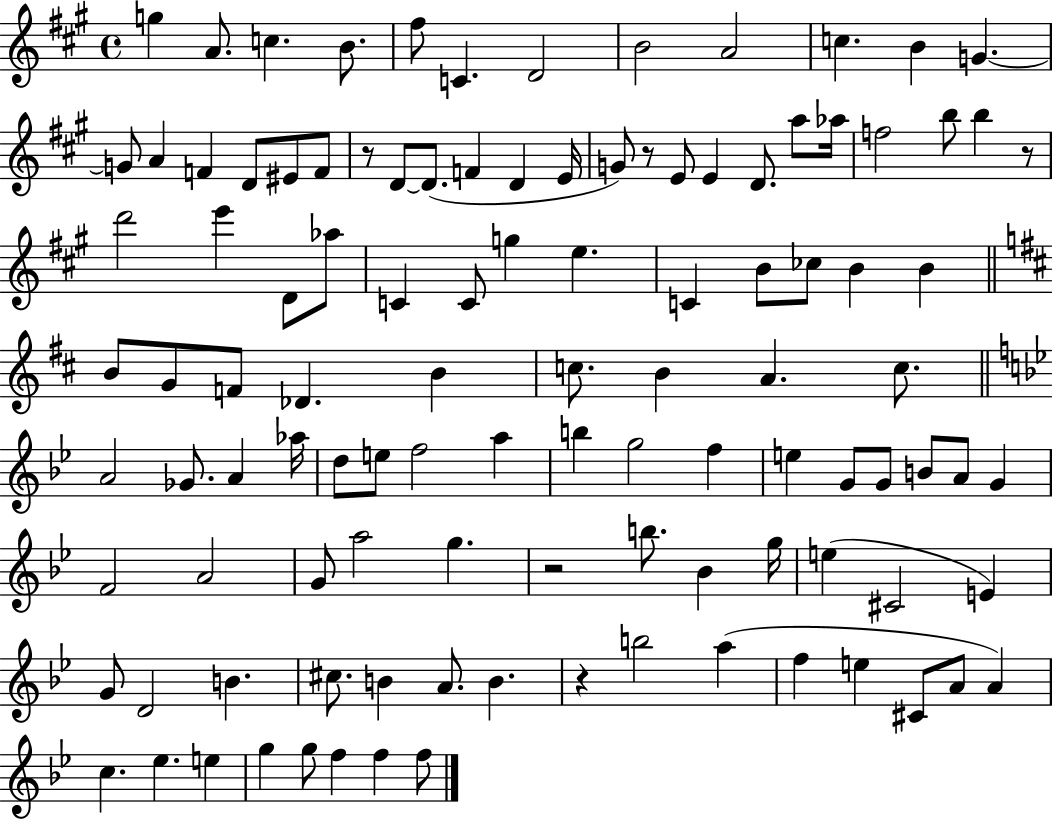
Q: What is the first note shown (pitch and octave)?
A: G5